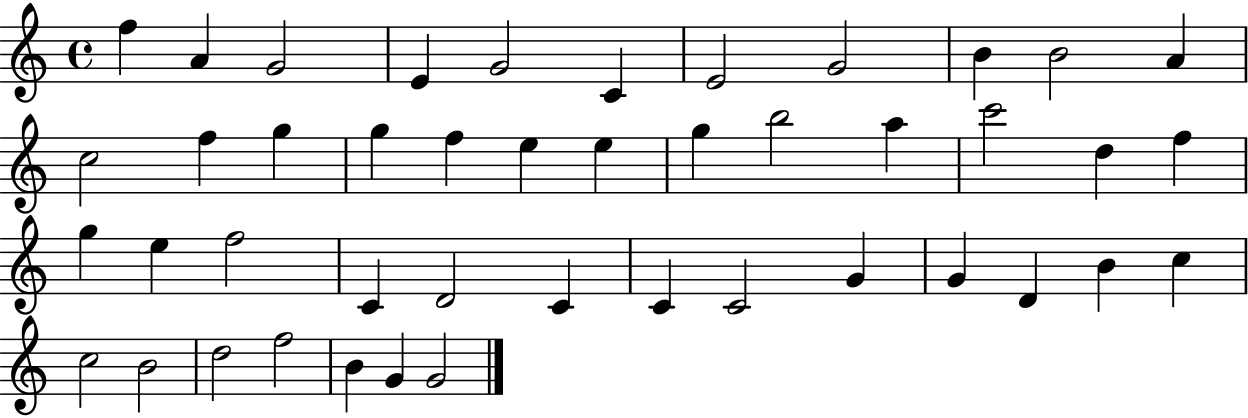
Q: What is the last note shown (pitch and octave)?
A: G4